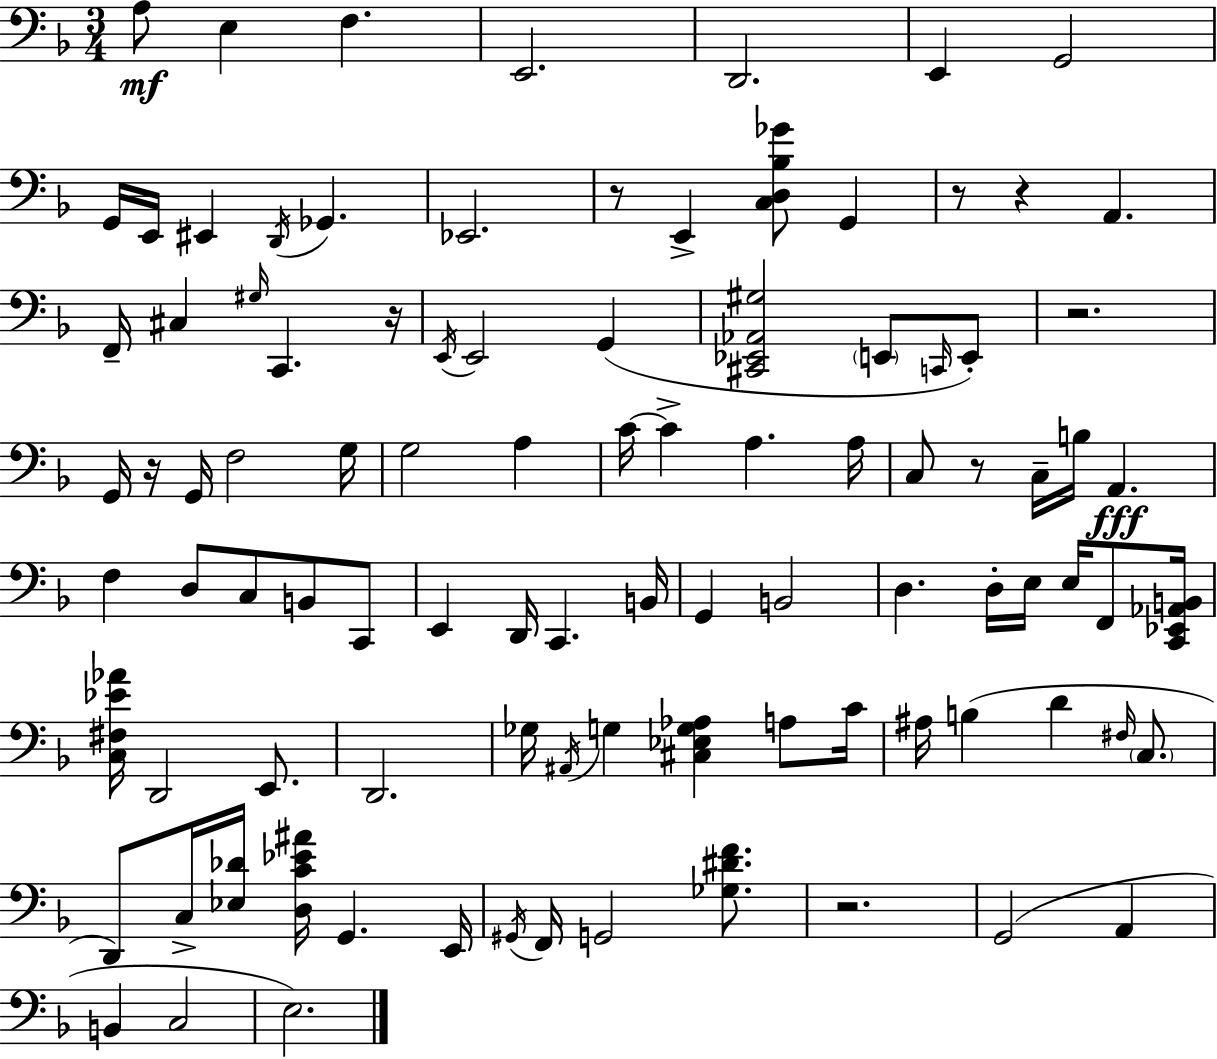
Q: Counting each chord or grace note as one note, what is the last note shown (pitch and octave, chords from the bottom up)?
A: E3